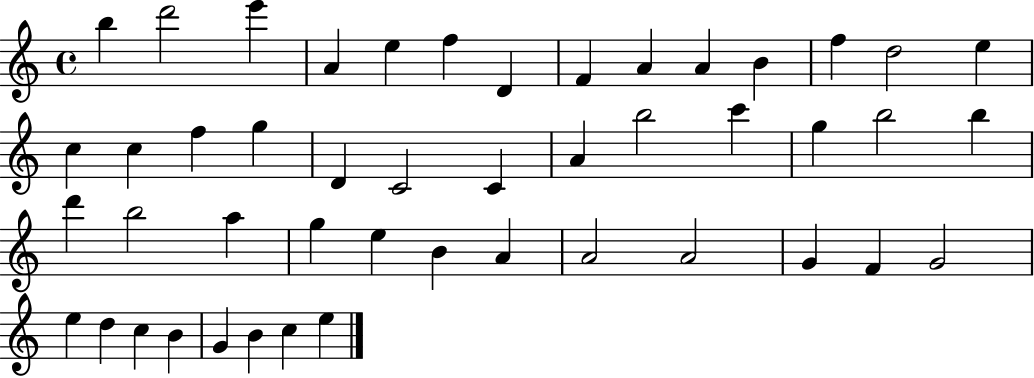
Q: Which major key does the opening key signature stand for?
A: C major